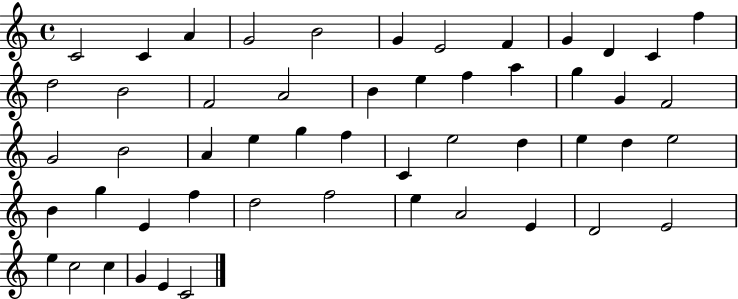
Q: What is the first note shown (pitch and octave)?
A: C4